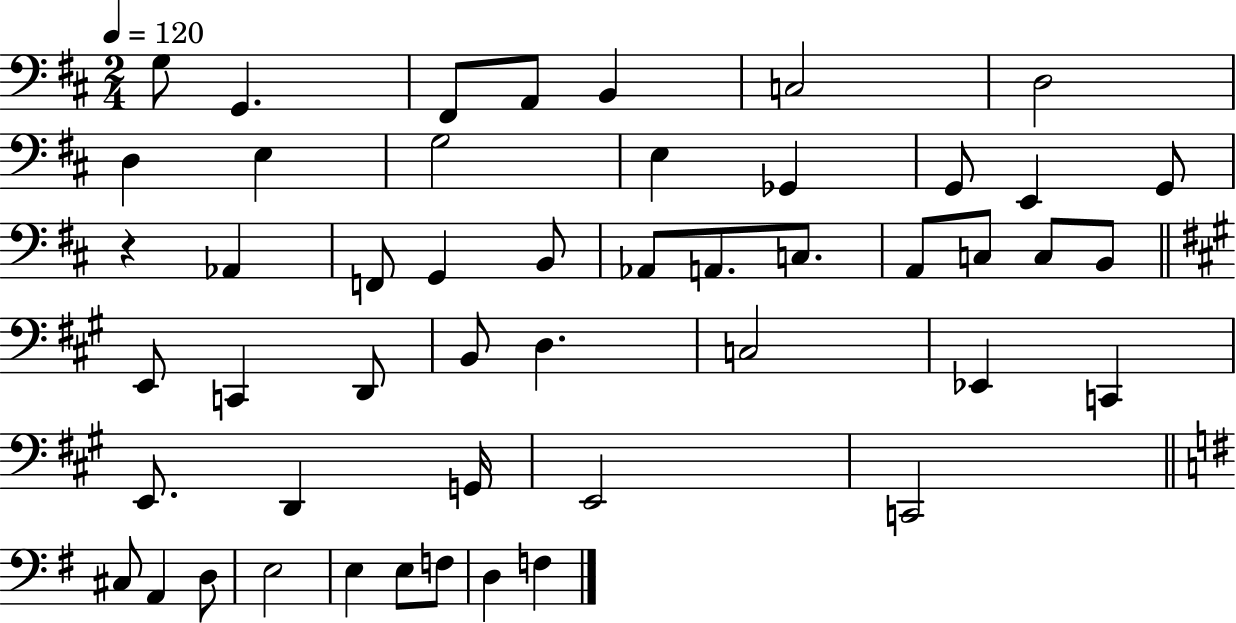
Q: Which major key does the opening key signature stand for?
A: D major